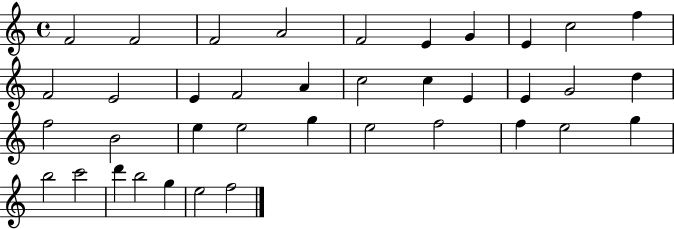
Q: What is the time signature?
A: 4/4